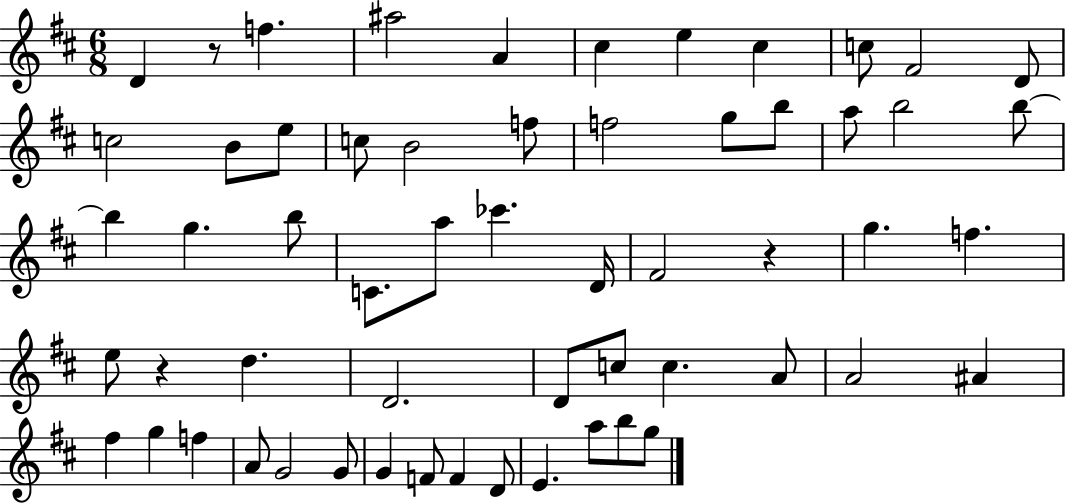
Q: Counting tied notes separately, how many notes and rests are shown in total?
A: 58